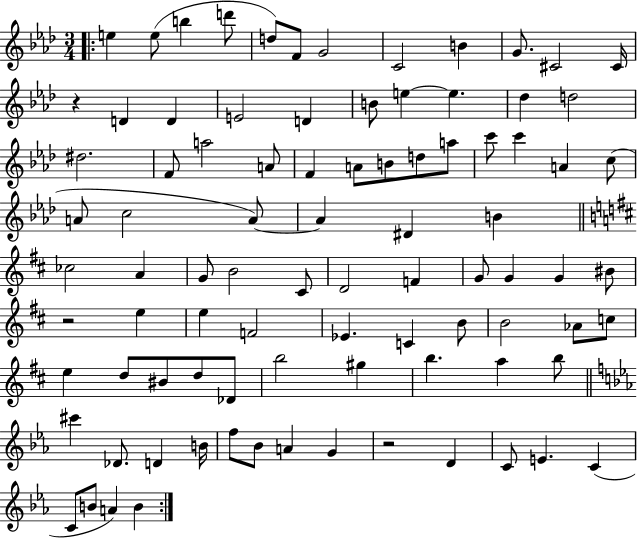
{
  \clef treble
  \numericTimeSignature
  \time 3/4
  \key aes \major
  \repeat volta 2 { \bar ".|:" e''4 e''8( b''4 d'''8 | d''8) f'8 g'2 | c'2 b'4 | g'8. cis'2 cis'16 | \break r4 d'4 d'4 | e'2 d'4 | b'8 e''4~ e''4. | des''4 d''2 | \break dis''2. | f'8 a''2 a'8 | f'4 a'8 b'8 d''8 a''8 | c'''8 c'''4 a'4 c''8( | \break a'8 c''2 a'8~) | a'4 dis'4 b'4 | \bar "||" \break \key d \major ces''2 a'4 | g'8 b'2 cis'8 | d'2 f'4 | g'8 g'4 g'4 bis'8 | \break r2 e''4 | e''4 f'2 | ees'4. c'4 b'8 | b'2 aes'8 c''8 | \break e''4 d''8 bis'8 d''8 des'8 | b''2 gis''4 | b''4. a''4 b''8 | \bar "||" \break \key ees \major cis'''4 des'8. d'4 b'16 | f''8 bes'8 a'4 g'4 | r2 d'4 | c'8 e'4. c'4( | \break c'8 b'8 a'4) b'4 | }
}